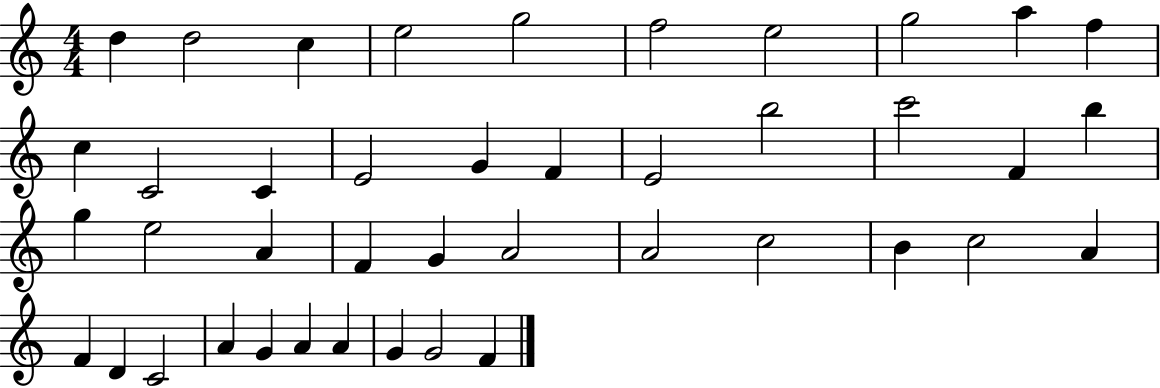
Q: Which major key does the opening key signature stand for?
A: C major